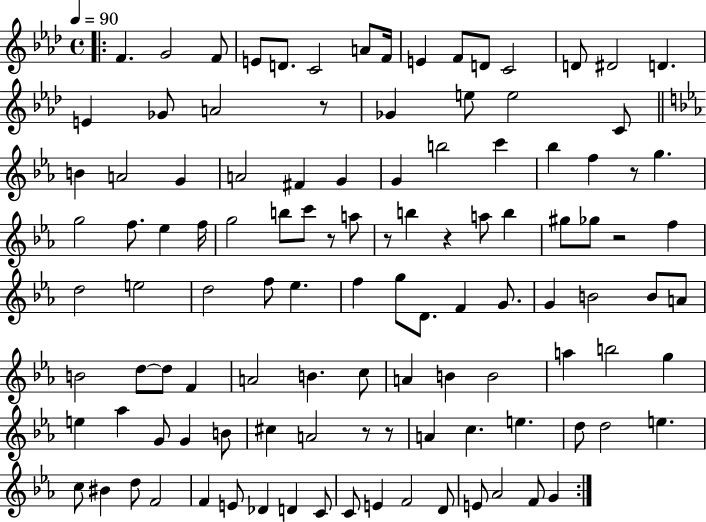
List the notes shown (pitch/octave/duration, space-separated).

F4/q. G4/h F4/e E4/e D4/e. C4/h A4/e F4/s E4/q F4/e D4/e C4/h D4/e D#4/h D4/q. E4/q Gb4/e A4/h R/e Gb4/q E5/e E5/h C4/e B4/q A4/h G4/q A4/h F#4/q G4/q G4/q B5/h C6/q Bb5/q F5/q R/e G5/q. G5/h F5/e. Eb5/q F5/s G5/h B5/e C6/e R/e A5/e R/e B5/q R/q A5/e B5/q G#5/e Gb5/e R/h F5/q D5/h E5/h D5/h F5/e Eb5/q. F5/q G5/e D4/e. F4/q G4/e. G4/q B4/h B4/e A4/e B4/h D5/e D5/e F4/q A4/h B4/q. C5/e A4/q B4/q B4/h A5/q B5/h G5/q E5/q Ab5/q G4/e G4/q B4/e C#5/q A4/h R/e R/e A4/q C5/q. E5/q. D5/e D5/h E5/q. C5/e B#4/q D5/e F4/h F4/q E4/e Db4/q D4/q C4/e C4/e E4/q F4/h D4/e E4/e Ab4/h F4/e G4/q